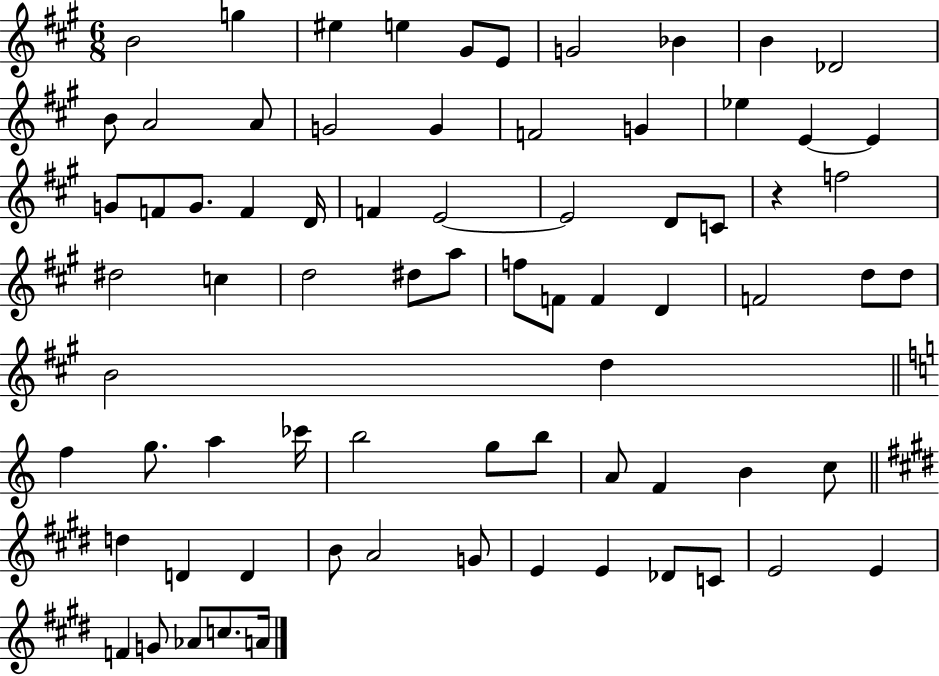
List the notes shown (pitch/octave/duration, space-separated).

B4/h G5/q E#5/q E5/q G#4/e E4/e G4/h Bb4/q B4/q Db4/h B4/e A4/h A4/e G4/h G4/q F4/h G4/q Eb5/q E4/q E4/q G4/e F4/e G4/e. F4/q D4/s F4/q E4/h E4/h D4/e C4/e R/q F5/h D#5/h C5/q D5/h D#5/e A5/e F5/e F4/e F4/q D4/q F4/h D5/e D5/e B4/h D5/q F5/q G5/e. A5/q Cb6/s B5/h G5/e B5/e A4/e F4/q B4/q C5/e D5/q D4/q D4/q B4/e A4/h G4/e E4/q E4/q Db4/e C4/e E4/h E4/q F4/q G4/e Ab4/e C5/e. A4/s